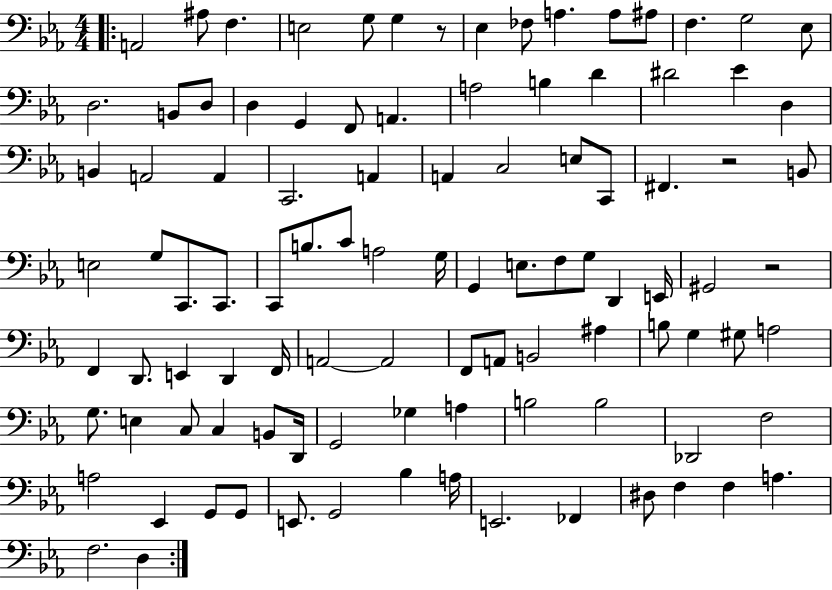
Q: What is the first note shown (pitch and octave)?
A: A2